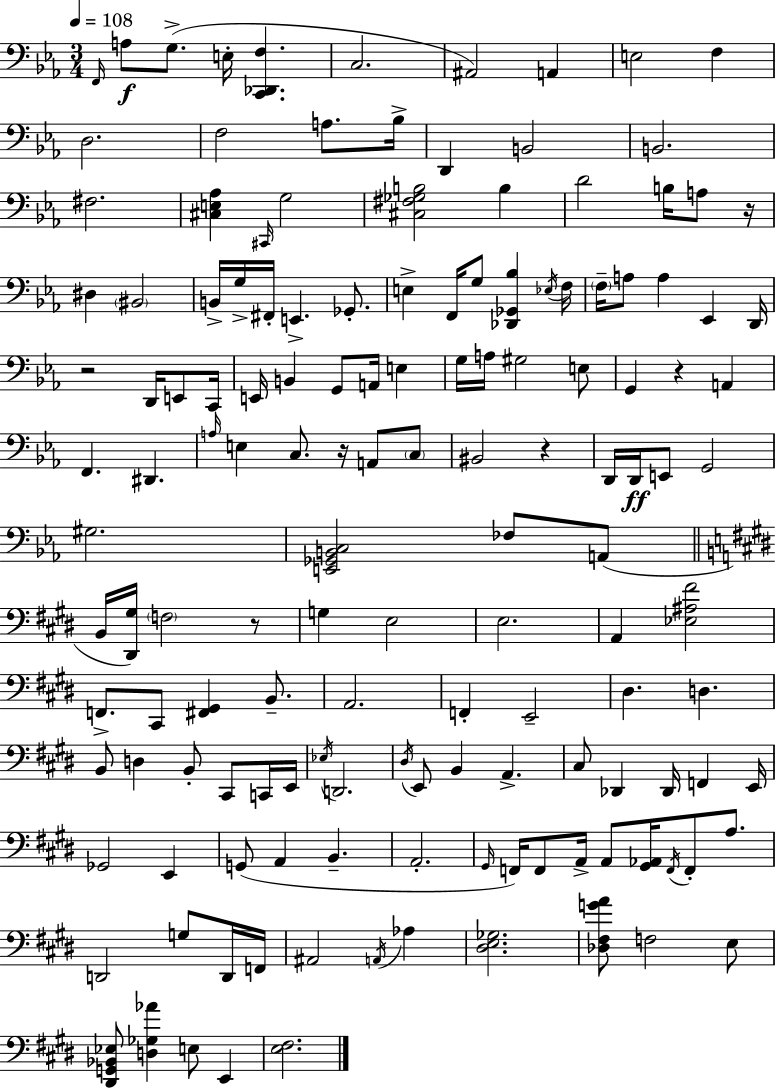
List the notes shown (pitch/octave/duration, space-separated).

{F2/s} A3/e G3/e. E3/s [C2,Db2,F3]/q. C3/h. A#2/h A2/q E3/h F3/q D3/h. F3/h A3/e. Bb3/s D2/q B2/h B2/h. F#3/h. [C#3,E3,Ab3]/q {C#2/s} G3/h [C#3,F#3,Gb3,B3]/h B3/q D4/h B3/s A3/e R/s D#3/q B#2/h B2/s G3/s F#2/s E2/q. Gb2/e. E3/q F2/s G3/e [Db2,Gb2,Bb3]/q {Eb3/s} F3/s F3/s A3/e A3/q Eb2/q D2/s R/h D2/s E2/e C2/s E2/s B2/q G2/e A2/s E3/q G3/s A3/s G#3/h E3/e G2/q R/q A2/q F2/q. D#2/q. {A3/s} E3/q C3/e. R/s A2/e C3/e B#2/h R/q D2/s D2/s E2/e G2/h G#3/h. [E2,Gb2,B2,C3]/h Fb3/e A2/e B2/s [D#2,G#3]/s F3/h R/e G3/q E3/h E3/h. A2/q [Eb3,A#3,F#4]/h F2/e. C#2/e [F#2,G#2]/q B2/e. A2/h. F2/q E2/h D#3/q. D3/q. B2/e D3/q B2/e C#2/e C2/s E2/s {Eb3/s} D2/h. {D#3/s} E2/e B2/q A2/q. C#3/e Db2/q Db2/s F2/q E2/s Gb2/h E2/q G2/e A2/q B2/q. A2/h. {G#2/s} F2/s F2/e A2/s A2/e [G#2,Ab2]/s {F2/s} F2/e A3/e. D2/h G3/e D2/s F2/s A#2/h {A2/s} Ab3/q [D#3,E3,Gb3]/h. [Db3,F#3,G4,A4]/e F3/h E3/e [D#2,G2,Bb2,Eb3]/e [D3,Gb3,Ab4]/q E3/e E2/q [E3,F#3]/h.